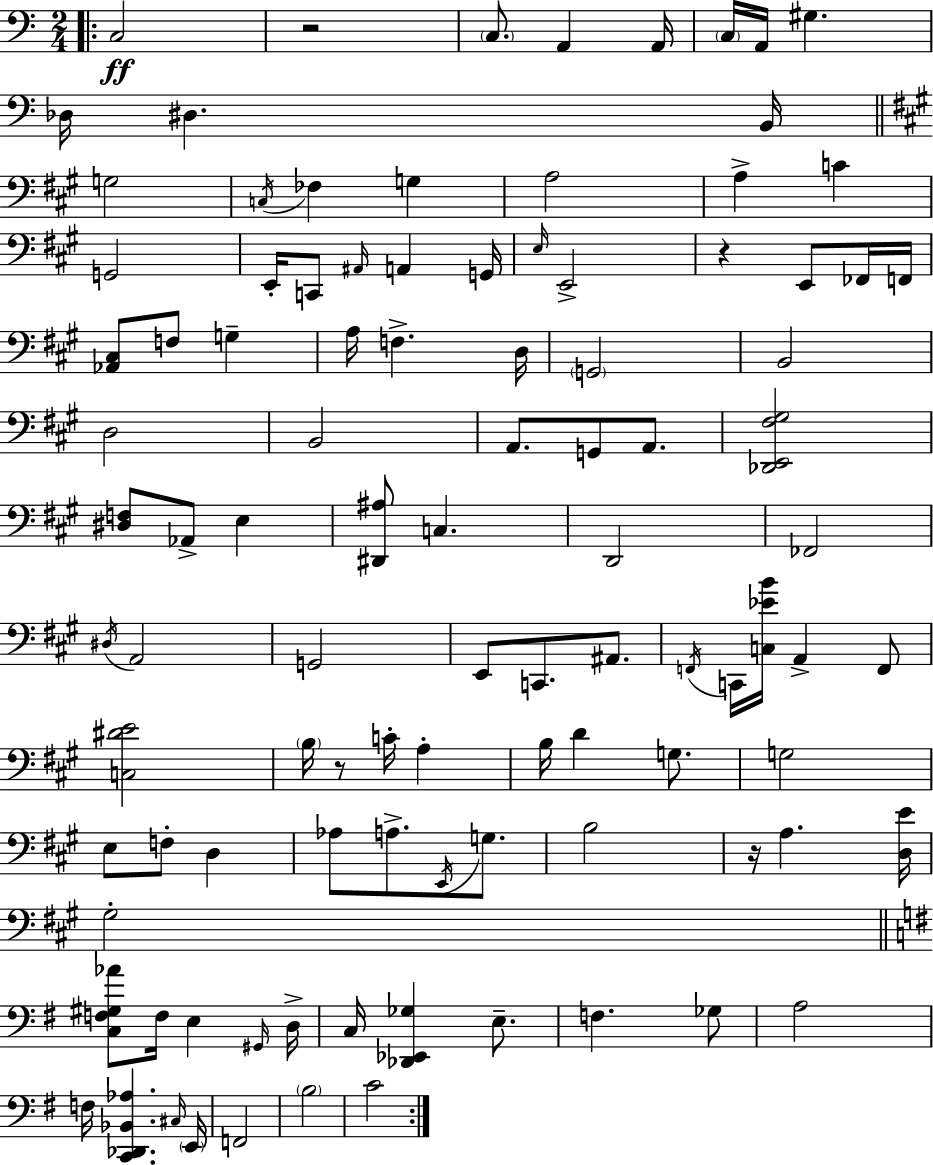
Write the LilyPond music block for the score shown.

{
  \clef bass
  \numericTimeSignature
  \time 2/4
  \key c \major
  \repeat volta 2 { \bar ".|:" c2\ff | r2 | \parenthesize c8. a,4 a,16 | \parenthesize c16 a,16 gis4. | \break des16 dis4. b,16 | \bar "||" \break \key a \major g2 | \acciaccatura { c16 } fes4 g4 | a2 | a4-> c'4 | \break g,2 | e,16-. c,8 \grace { ais,16 } a,4 g,16 | \grace { e16 } e,2-> | r4 e,8 fes,16 f,16 | \break <aes, cis>8 f8 g4-- | a16 f4.-> d16 | \parenthesize g,2 | b,2 | \break d2 | b,2 | a,8. g,8 a,8. | <des, e, fis gis>2 | \break <dis f>8 aes,8-> e4 | <dis, ais>8 c4. | d,2 | fes,2 | \break \acciaccatura { dis16 } a,2 | g,2 | e,8 c,8. ais,8. | \acciaccatura { f,16 } c,16 <c ees' b'>16 a,4-> f,8 | \break <c dis' e'>2 | \parenthesize b16 r8 c'16-. a4-. | b16 d'4 g8. | g2 | \break e8 f8-. d4 | aes8 a8.-> \acciaccatura { e,16 } g8. | b2 | r16 a4. <d e'>16 | \break gis2-. | \bar "||" \break \key g \major <c f gis aes'>8 f16 e4 \grace { gis,16 } d16-> | c16 <des, ees, ges>4 e8.-- | f4. ges8 | a2 | \break f16 <c, des, bes, aes>4. \grace { cis16 } \parenthesize e,16 | f,2 | \parenthesize b2 | c'2 | \break }
}